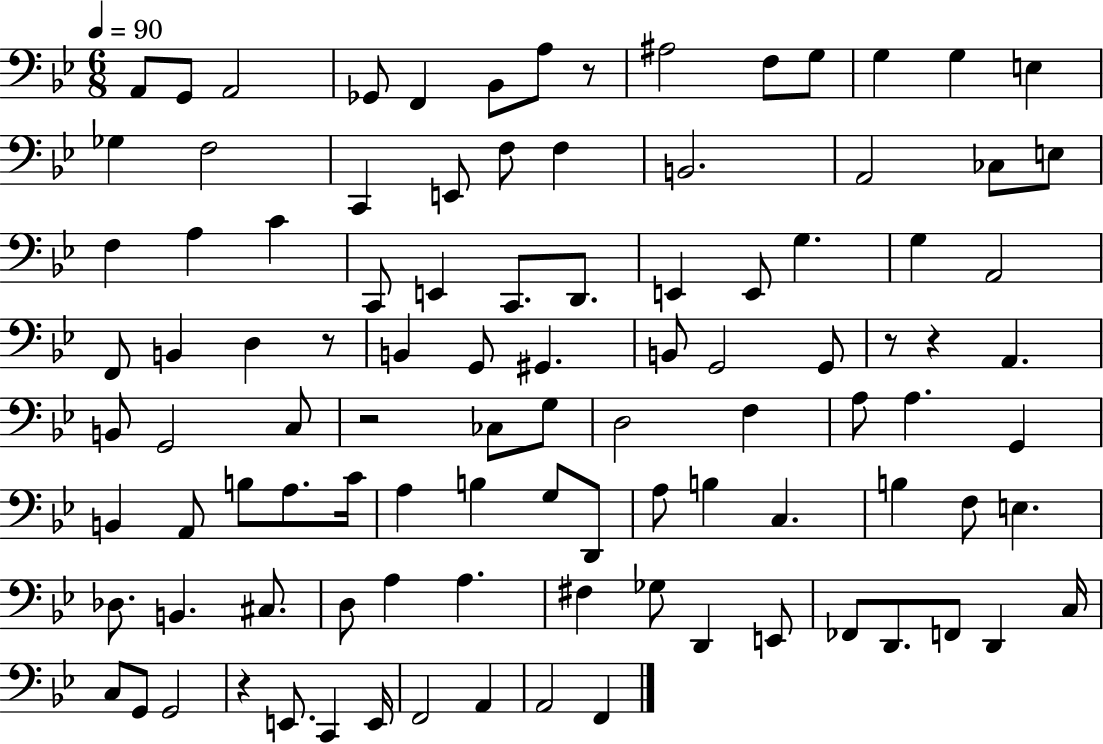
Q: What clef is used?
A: bass